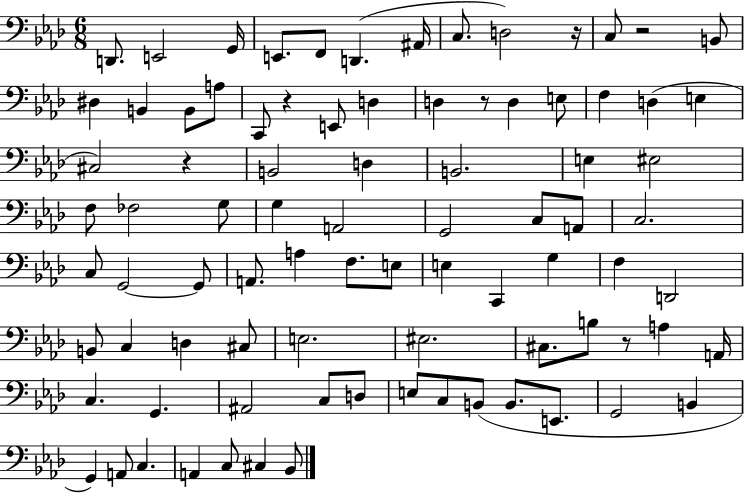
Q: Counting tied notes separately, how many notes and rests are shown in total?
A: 86